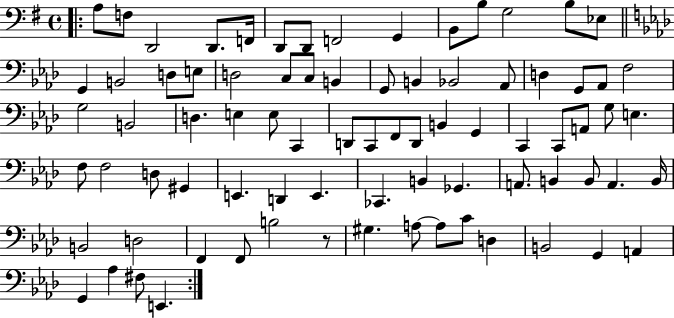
X:1
T:
M:C
L:1/8
K:G clef=bass
|: A, =F, D,,4 D,,3/2 =F,,/2 | D,, D,, =F,,4 G,,2 | B,, B, G,4 B, _E, ||
K:Ab clef=bass
G,,2 =B,,4 =D, =E, | =D,4 C, C, =B,,2 | G,, =B,,2 _B,,4 A,, | =D,2 G,, A,, F,4 |
G,4 =B,,4 | =D,3 =E,2 =E, C,,2 | =D,, C,, F,, =D,, =B,,2 G,,2 | C,,2 C,, =A,, G, =E,3 |
F, F,4 =D, ^G,,2 | =E,,3 =D,,2 =E,,3 | _C,,3 =B,,2 _G,,3 | =A,,3/2 =B,,2 =B,, =A,,3 =B,,/2 |
=B,,4 =D,4 | F,,2 F,, =B,4 z | ^G,3 =A,- =A, C =D,2 | =B,,4 G,,2 =A,,2 |
G,,2 A,2 ^F, =E,,3 :|